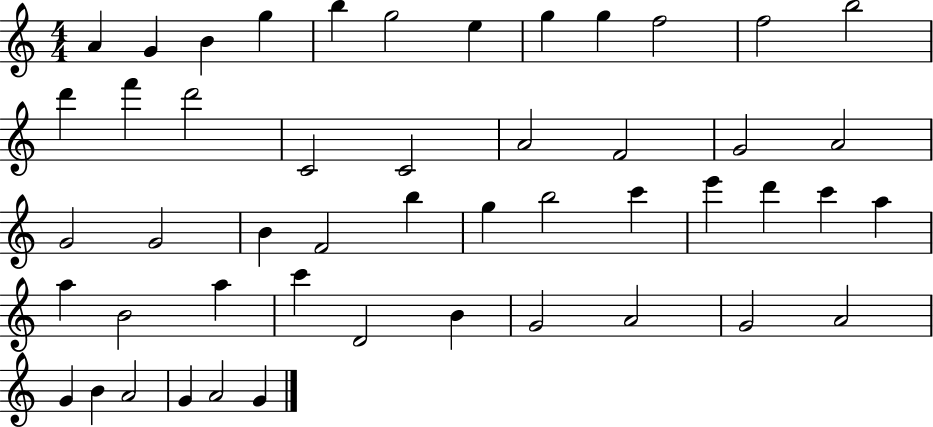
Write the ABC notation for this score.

X:1
T:
M:4/4
L:1/8
K:C
A2 G2 B2 g2 | b2 g4 e2 | g2 g2 f4 | f4 b4 |
d'2 f'2 d'4 | C4 C4 | A4 F4 | G4 A4 |
G4 G4 | B2 F4 b2 | g2 b4 c'2 | e'2 d'2 c'2 a2 |
a2 B4 a2 | c'2 D4 B2 | G4 A4 | G4 A4 |
G2 B2 A4 | G2 A4 G2 |]